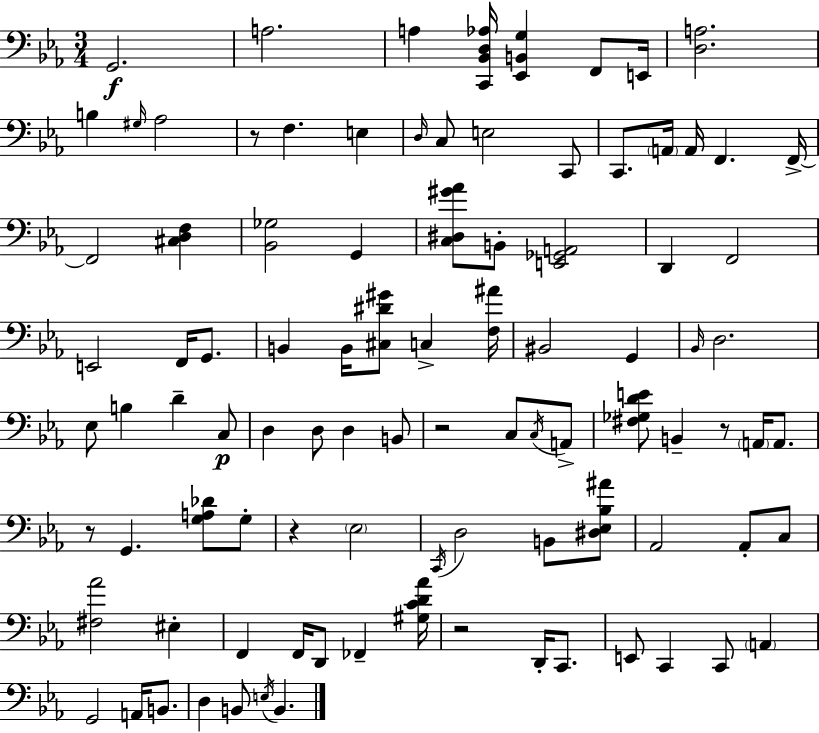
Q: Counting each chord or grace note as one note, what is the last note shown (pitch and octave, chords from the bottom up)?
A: B2